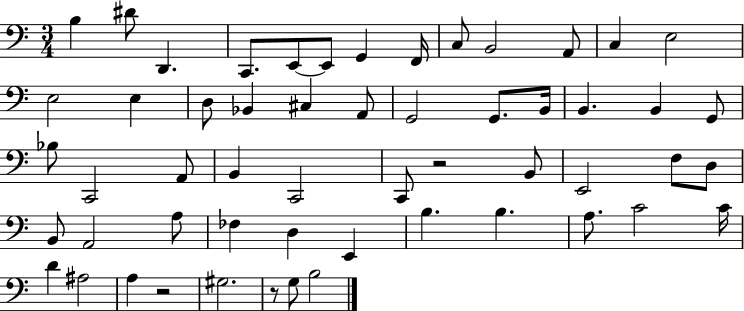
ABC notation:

X:1
T:
M:3/4
L:1/8
K:C clef=bass
B,2 ^D =D,,3 | C,,3/2 E,,- E,, G,,2 F,,/2 | C, B,,4 A,, | C,2 E,4 |
E,4 E,2 | D, _B,,2 ^C,2 A,, | G,,4 G,,3/2 B,,/2 | B,,3 B,,2 G,, |
_B, C,,4 A,, | B,,2 C,,4 | C,, z4 B,, | E,,4 F, D, |
B,, A,,4 A, | _F,2 D,2 E,,2 | B,3 B,3 | A,3/2 C4 C/2 |
D2 ^A,4 | A,2 z4 | ^G,6 | z G, B,4 |]